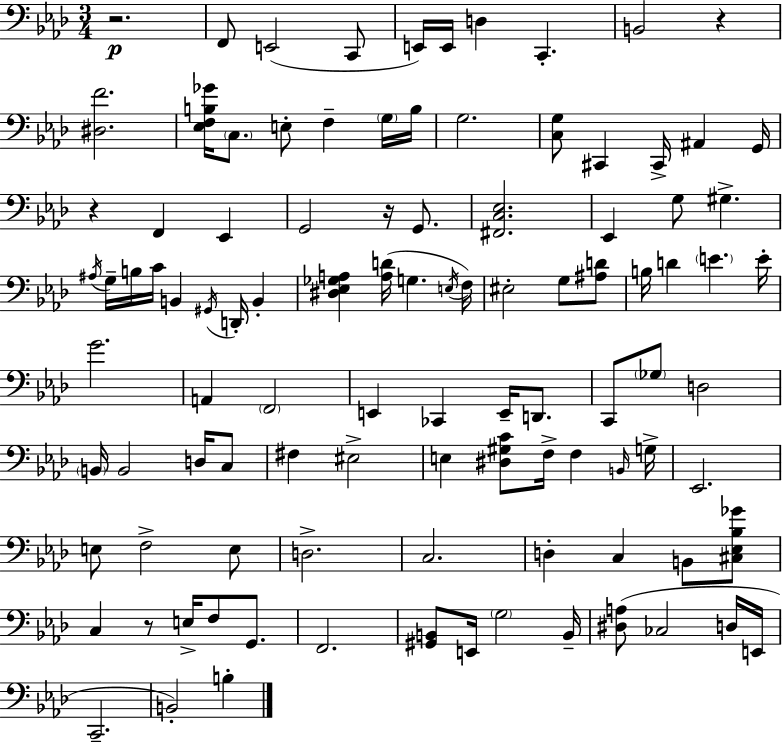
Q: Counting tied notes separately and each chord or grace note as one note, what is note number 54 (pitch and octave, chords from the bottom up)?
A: Cb2